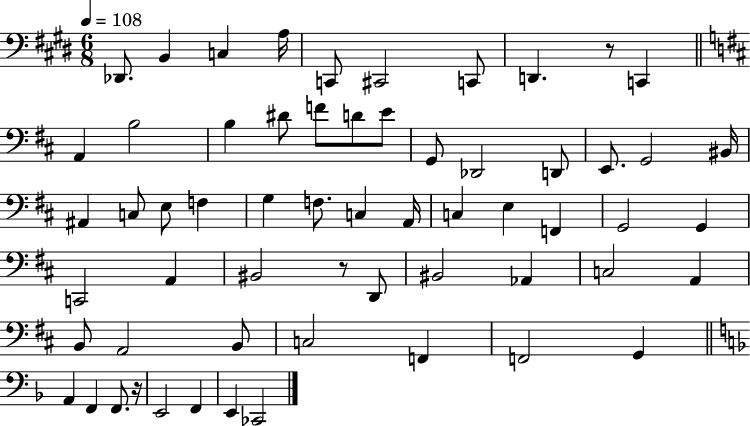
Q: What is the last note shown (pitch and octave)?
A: Cb2